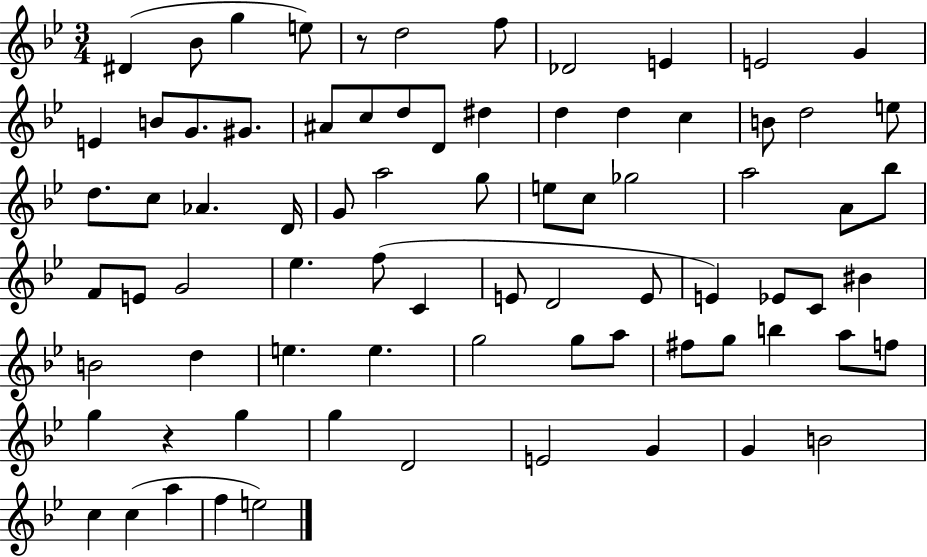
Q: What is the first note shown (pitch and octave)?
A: D#4